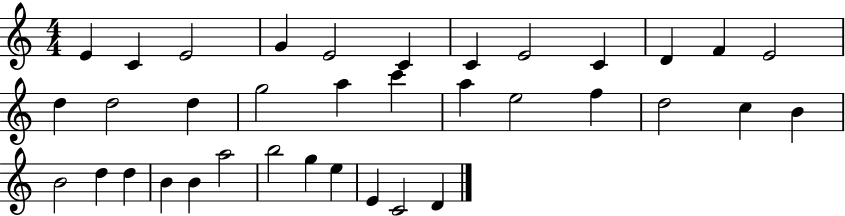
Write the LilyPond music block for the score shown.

{
  \clef treble
  \numericTimeSignature
  \time 4/4
  \key c \major
  e'4 c'4 e'2 | g'4 e'2 c'4 | c'4 e'2 c'4 | d'4 f'4 e'2 | \break d''4 d''2 d''4 | g''2 a''4 c'''4 | a''4 e''2 f''4 | d''2 c''4 b'4 | \break b'2 d''4 d''4 | b'4 b'4 a''2 | b''2 g''4 e''4 | e'4 c'2 d'4 | \break \bar "|."
}